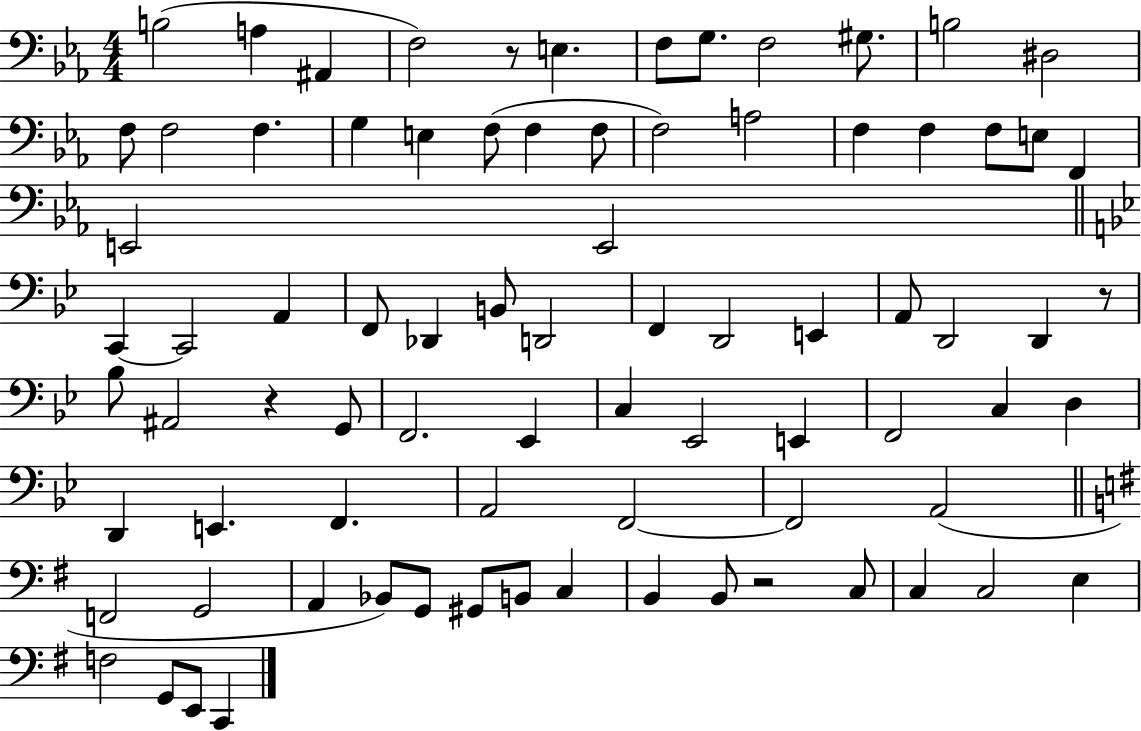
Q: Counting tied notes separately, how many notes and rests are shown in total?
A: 81